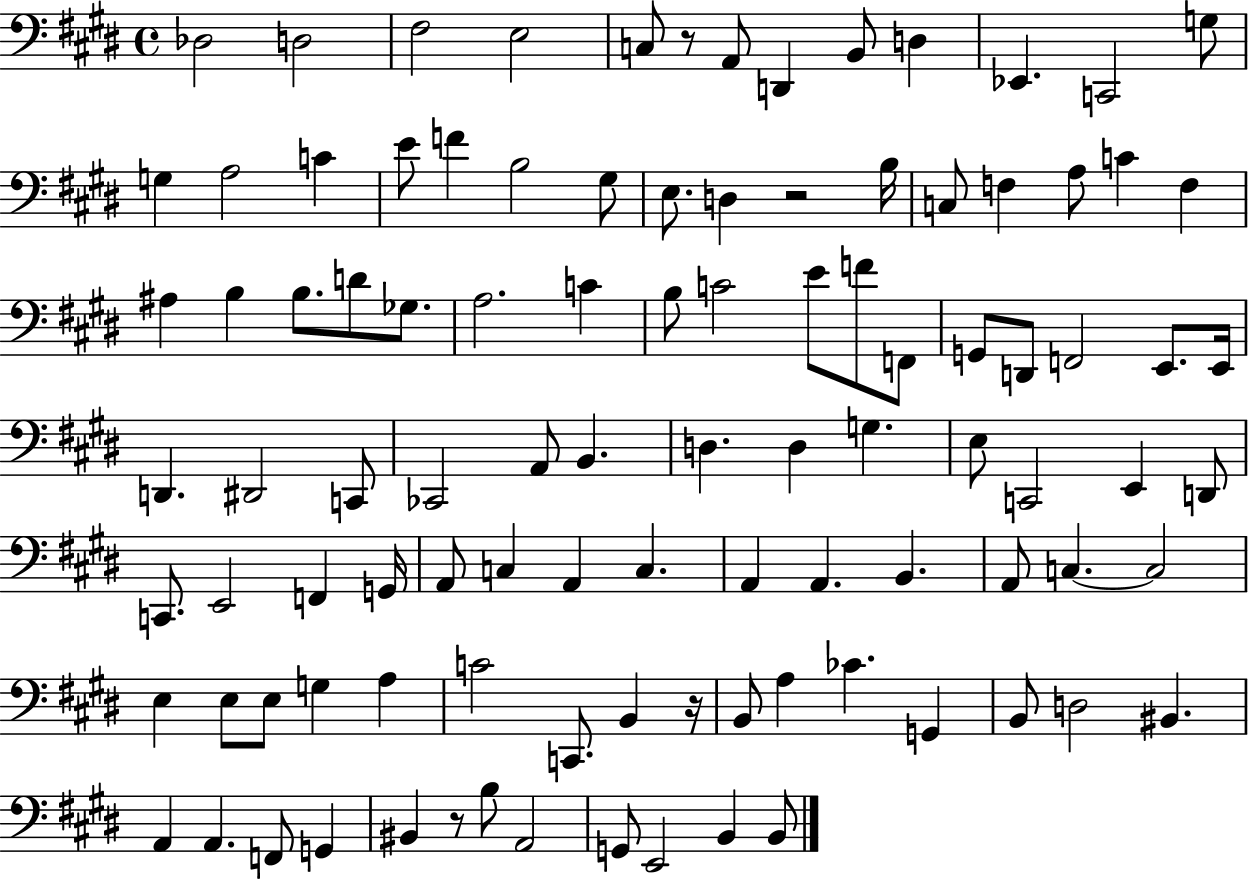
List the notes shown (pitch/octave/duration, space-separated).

Db3/h D3/h F#3/h E3/h C3/e R/e A2/e D2/q B2/e D3/q Eb2/q. C2/h G3/e G3/q A3/h C4/q E4/e F4/q B3/h G#3/e E3/e. D3/q R/h B3/s C3/e F3/q A3/e C4/q F3/q A#3/q B3/q B3/e. D4/e Gb3/e. A3/h. C4/q B3/e C4/h E4/e F4/e F2/e G2/e D2/e F2/h E2/e. E2/s D2/q. D#2/h C2/e Cb2/h A2/e B2/q. D3/q. D3/q G3/q. E3/e C2/h E2/q D2/e C2/e. E2/h F2/q G2/s A2/e C3/q A2/q C3/q. A2/q A2/q. B2/q. A2/e C3/q. C3/h E3/q E3/e E3/e G3/q A3/q C4/h C2/e. B2/q R/s B2/e A3/q Cb4/q. G2/q B2/e D3/h B#2/q. A2/q A2/q. F2/e G2/q B#2/q R/e B3/e A2/h G2/e E2/h B2/q B2/e